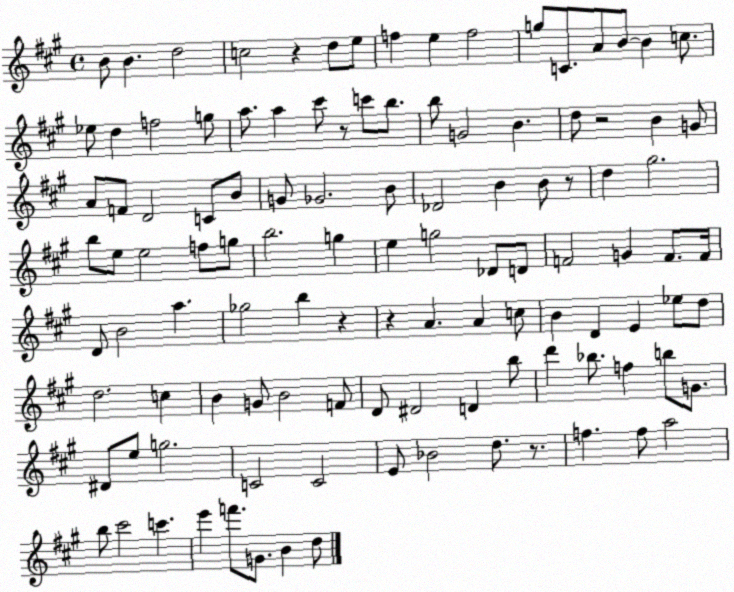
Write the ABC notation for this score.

X:1
T:
M:C
L:1/8
K:A
B B3 d4 | =c4 z2 d e | =f2 e2 =f4 | =g =C3/2 A B- B2 =c3/2 |
_e d2 =f4 =g | a3/2 a2 c' z =c' b3/2 | b =G4 B3 | d z4 B2 =G |
A =F D4 =C B | =G _G6 B | _D4 B2 B z | d2 g6 |
b e e4 =f =g | b6 =g2 | e2 =g4 _D =D | =F4 =G2 =F3/2 =F/2 |
D B4 a3 | _g4 b2 z2 | z2 A3 A2 =c | B2 D2 E2 _e d |
d6 =c2 | B2 =G B4 =F | D ^D4 =D2 b | d'2 _b3/2 =f2 =b =G3/2 |
^D e =g6 | =C4 =C4 | E _B4 d3/2 z3/2 | =f3 =f a4 |
b c'4 =c'3 | e'2 =f'3/2 =G3/2 B2 d |]